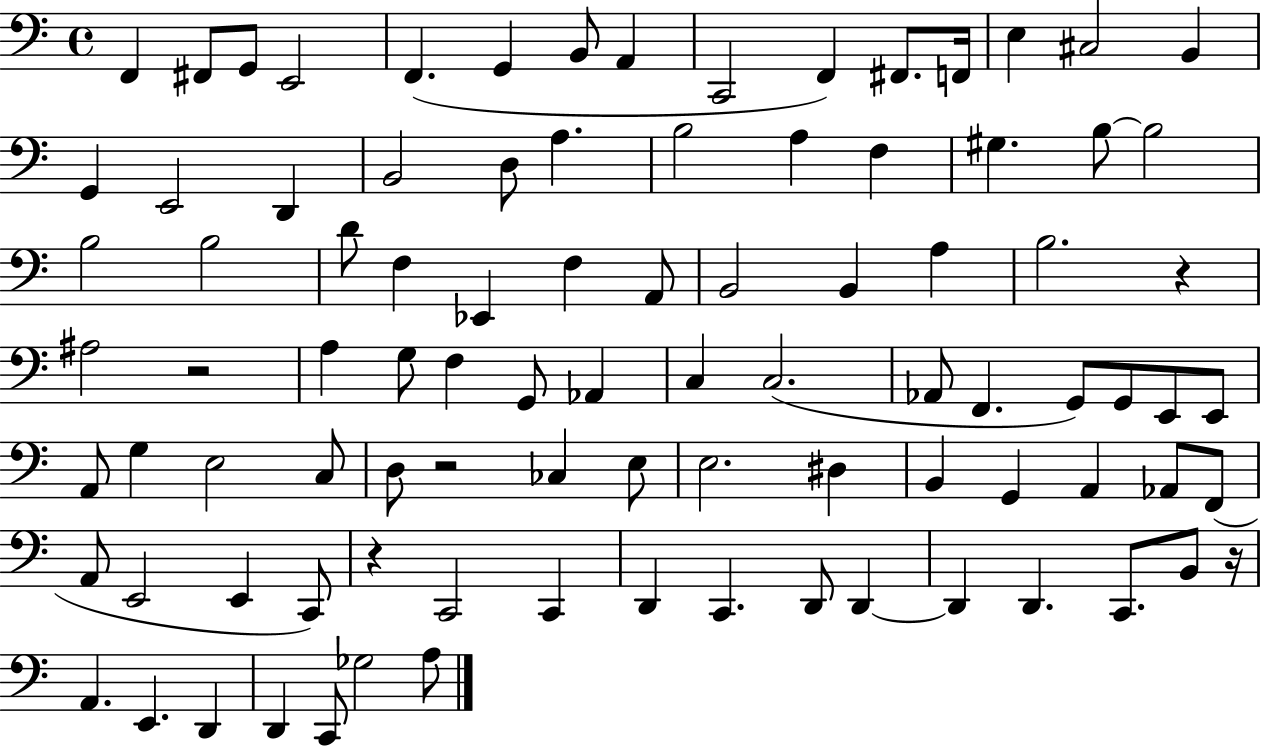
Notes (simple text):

F2/q F#2/e G2/e E2/h F2/q. G2/q B2/e A2/q C2/h F2/q F#2/e. F2/s E3/q C#3/h B2/q G2/q E2/h D2/q B2/h D3/e A3/q. B3/h A3/q F3/q G#3/q. B3/e B3/h B3/h B3/h D4/e F3/q Eb2/q F3/q A2/e B2/h B2/q A3/q B3/h. R/q A#3/h R/h A3/q G3/e F3/q G2/e Ab2/q C3/q C3/h. Ab2/e F2/q. G2/e G2/e E2/e E2/e A2/e G3/q E3/h C3/e D3/e R/h Cb3/q E3/e E3/h. D#3/q B2/q G2/q A2/q Ab2/e F2/e A2/e E2/h E2/q C2/e R/q C2/h C2/q D2/q C2/q. D2/e D2/q D2/q D2/q. C2/e. B2/e R/s A2/q. E2/q. D2/q D2/q C2/e Gb3/h A3/e